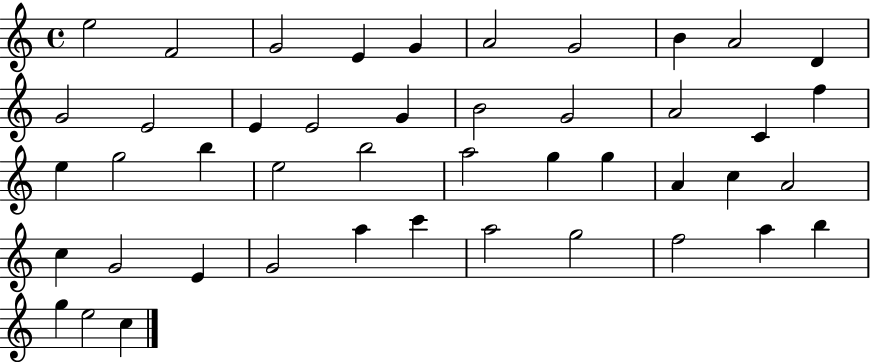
E5/h F4/h G4/h E4/q G4/q A4/h G4/h B4/q A4/h D4/q G4/h E4/h E4/q E4/h G4/q B4/h G4/h A4/h C4/q F5/q E5/q G5/h B5/q E5/h B5/h A5/h G5/q G5/q A4/q C5/q A4/h C5/q G4/h E4/q G4/h A5/q C6/q A5/h G5/h F5/h A5/q B5/q G5/q E5/h C5/q